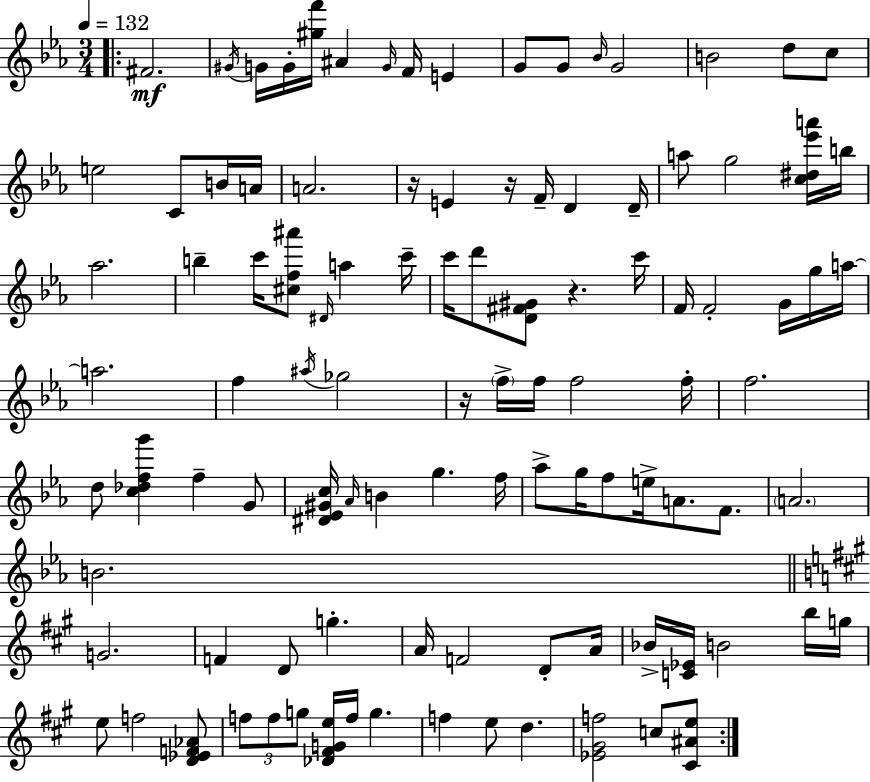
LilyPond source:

{
  \clef treble
  \numericTimeSignature
  \time 3/4
  \key c \minor
  \tempo 4 = 132
  \repeat volta 2 { \bar ".|:" fis'2.\mf | \acciaccatura { gis'16 } g'16 g'16-. <gis'' f'''>16 ais'4 \grace { g'16 } f'16 e'4 | g'8 g'8 \grace { bes'16 } g'2 | b'2 d''8 c''8 | \break e''2 c'8 b'16 a'16 | a'2. | r16 e'4 r16 f'16-- d'4 d'16-- | a''8 g''2 <c'' dis'' ees''' a'''>16 b''16 | \break aes''2. | b''4-- c'''16 <cis'' f'' ais'''>8 \grace { dis'16 } a''4 c'''16-- | c'''16 d'''8 <d' fis' gis'>8 r4. c'''16 | f'16 f'2-. g'16 g''16 a''16~ | \break a''2. | f''4 \acciaccatura { ais''16 } ges''2 | r16 \parenthesize f''16-> f''16 f''2 f''16-. | f''2. | \break d''8 <c'' des'' f'' g'''>4 f''4-- g'8 | <dis' ees' gis' c''>16 \grace { aes'16 } b'4 g''4. f''16 | aes''8-> g''16 f''8 e''16-> a'8. f'8. | \parenthesize a'2. | \break b'2. | \bar "||" \break \key a \major g'2. | f'4 d'8 g''4.-. | a'16 f'2 d'8-. a'16 | bes'16-> <c' ees'>16 b'2 b''16 g''16 | \break e''8 f''2 <d' ees' f' aes'>8 | \tuplet 3/2 { f''8 f''8 g''8 } <des' fis' g' e''>16 f''16 g''4. | f''4 e''8 d''4. | <ees' gis' f''>2 c''8 <cis' ais' e''>8 | \break }
}